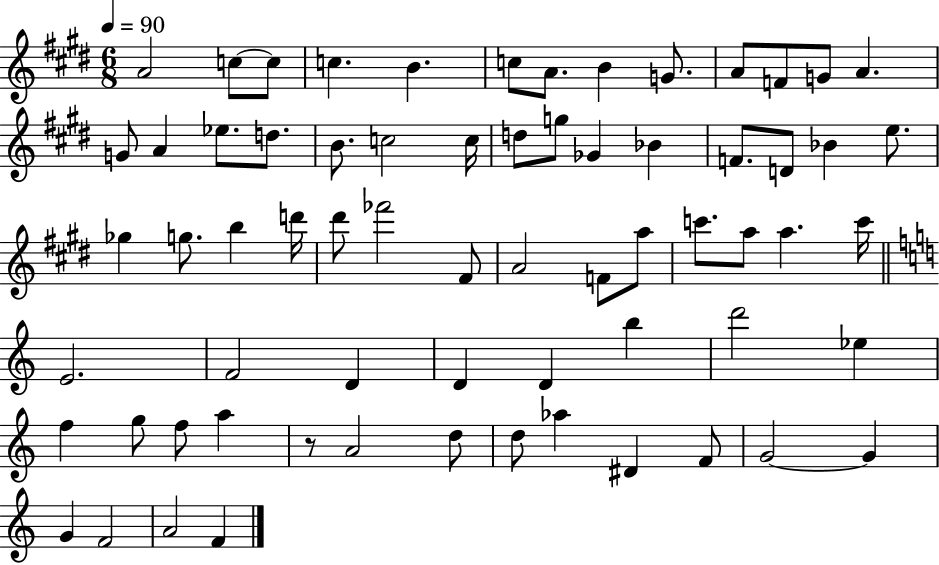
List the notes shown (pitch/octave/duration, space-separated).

A4/h C5/e C5/e C5/q. B4/q. C5/e A4/e. B4/q G4/e. A4/e F4/e G4/e A4/q. G4/e A4/q Eb5/e. D5/e. B4/e. C5/h C5/s D5/e G5/e Gb4/q Bb4/q F4/e. D4/e Bb4/q E5/e. Gb5/q G5/e. B5/q D6/s D#6/e Fb6/h F#4/e A4/h F4/e A5/e C6/e. A5/e A5/q. C6/s E4/h. F4/h D4/q D4/q D4/q B5/q D6/h Eb5/q F5/q G5/e F5/e A5/q R/e A4/h D5/e D5/e Ab5/q D#4/q F4/e G4/h G4/q G4/q F4/h A4/h F4/q